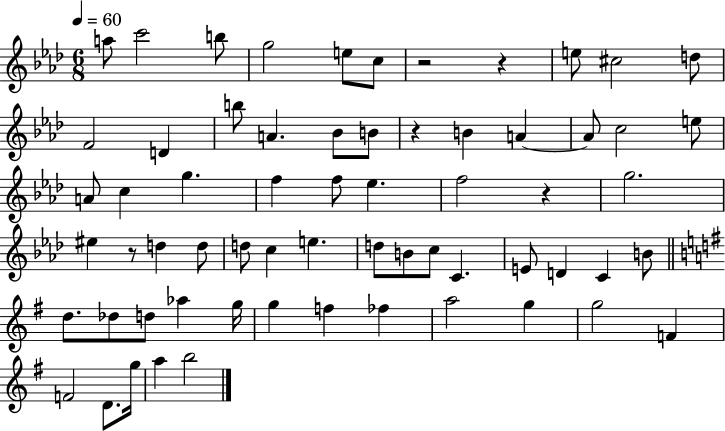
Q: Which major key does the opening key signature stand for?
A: Ab major